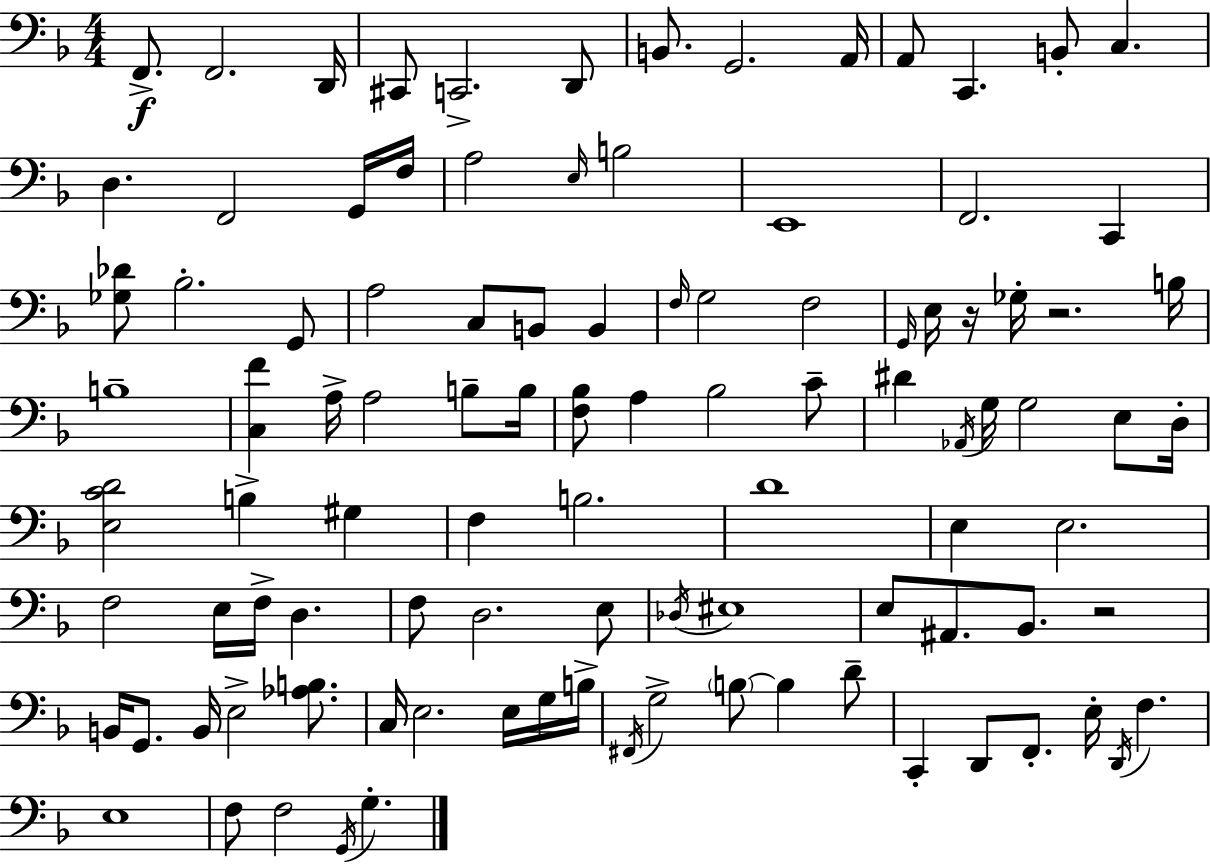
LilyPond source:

{
  \clef bass
  \numericTimeSignature
  \time 4/4
  \key f \major
  f,8.->\f f,2. d,16 | cis,8 c,2.-> d,8 | b,8. g,2. a,16 | a,8 c,4. b,8-. c4. | \break d4. f,2 g,16 f16 | a2 \grace { e16 } b2 | e,1 | f,2. c,4 | \break <ges des'>8 bes2.-. g,8 | a2 c8 b,8 b,4 | \grace { f16 } g2 f2 | \grace { g,16 } e16 r16 ges16-. r2. b16 | \break b1-- | <c f'>4 a16-> a2 b8-- b16 | <f bes>8 a4 bes2 c'8-- | dis'4 \acciaccatura { aes,16 } g16 g2 e8 d16-. | \break <e c' d'>2 b4-> gis4 | f4 b2. | d'1 | e4 e2. | \break f2 e16 f16-> d4. | f8 d2. e8 | \acciaccatura { des16 } eis1 | e8 ais,8. bes,8. r2 | \break b,16 g,8. b,16 e2-> <aes b>8. | c16 e2. e16 g16 b16-> | \acciaccatura { fis,16 } g2-> \parenthesize b8~ b4 d'8-- | c,4-. d,8 f,8.-. e16-. \acciaccatura { d,16 } f4. | \break e1 | f8 f2 \acciaccatura { g,16 } g4.-. | \bar "|."
}